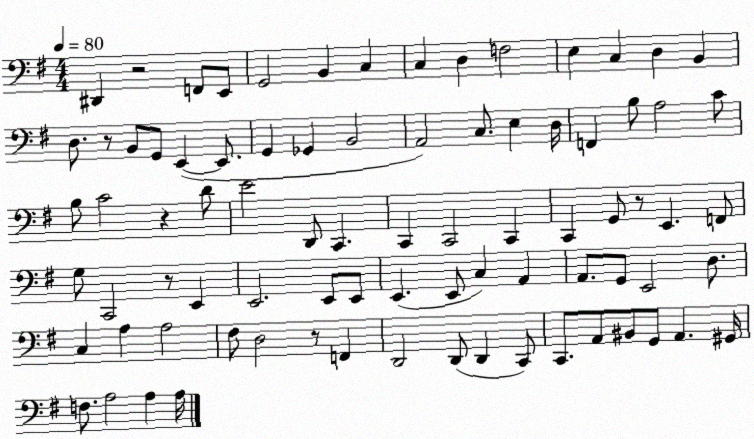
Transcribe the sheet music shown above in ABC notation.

X:1
T:
M:4/4
L:1/8
Q:1/4=80
K:G clef=bass
^D,,2 z4 =F,, E,, | G,,4 B,,2 C,2 | C,2 D,2 =F,4 | E,2 C,2 D,2 B,,2 |
D,3/2 z B,, G,, (E,,2- E,,3/2 | G,,2 _G,,2 B,,4 | A,,4) C,3/2 E,2 D,/2 | =F,,2 B, A,4 C |
B, C4 z2 D | E4 D,, C,,3 | C,,2 C,,4 C,,2 | C,,2 G,, z E,,3 =F,, |
G, C,,4 z E,,2 | E,,6 E,, E,, | (E,,3 E,, C,2) A,,2 | A,,3/2 G,, E,,4 D,3/2 |
C,2 A,2 A,4 | F, D,4 z =F,,2 | D,,4 (D,, D,,2 C,,) | C,,3/2 A,, ^B,, G,, A,,3 ^G,,/2 |
=F,3/2 A,4 A,2 A,/2 |]